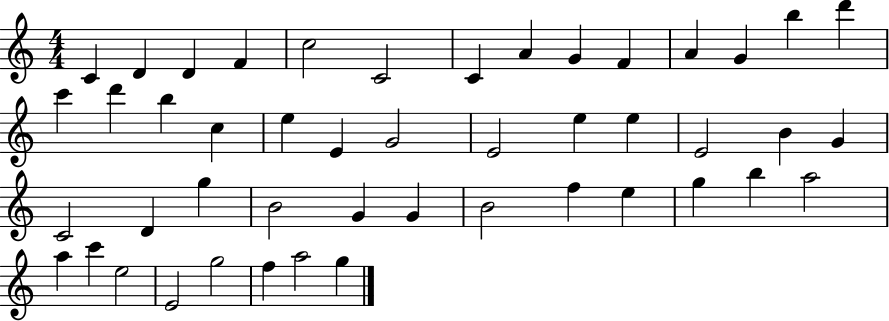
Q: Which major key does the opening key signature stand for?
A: C major